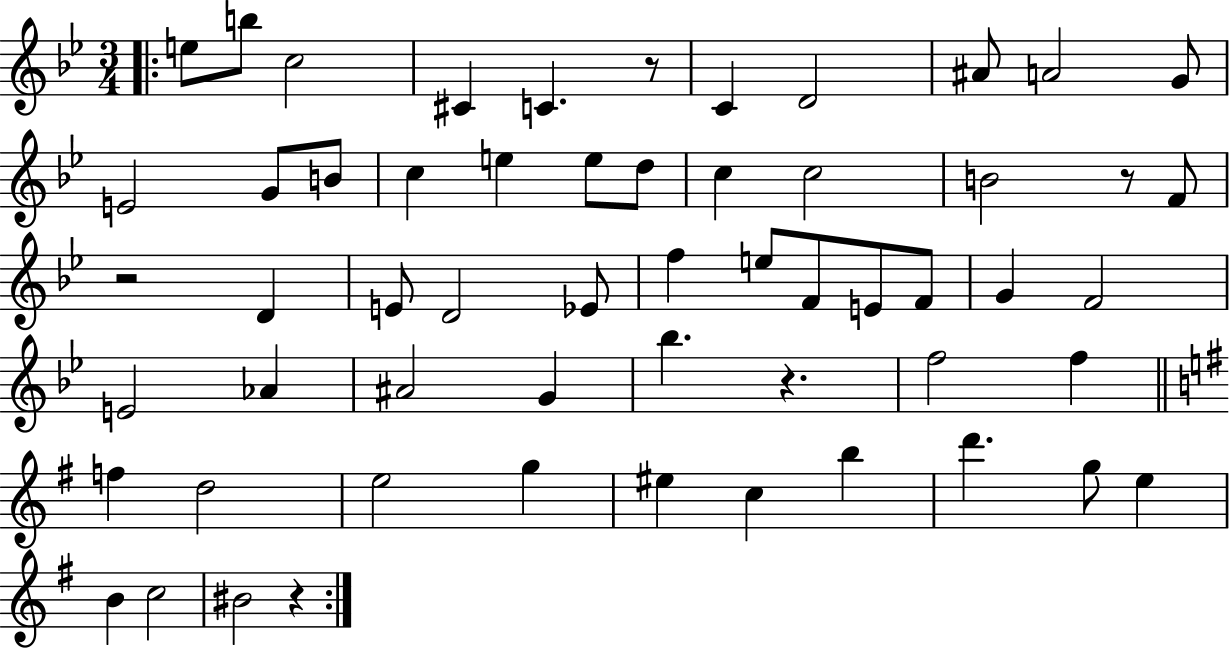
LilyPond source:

{
  \clef treble
  \numericTimeSignature
  \time 3/4
  \key bes \major
  \repeat volta 2 { \bar ".|:" e''8 b''8 c''2 | cis'4 c'4. r8 | c'4 d'2 | ais'8 a'2 g'8 | \break e'2 g'8 b'8 | c''4 e''4 e''8 d''8 | c''4 c''2 | b'2 r8 f'8 | \break r2 d'4 | e'8 d'2 ees'8 | f''4 e''8 f'8 e'8 f'8 | g'4 f'2 | \break e'2 aes'4 | ais'2 g'4 | bes''4. r4. | f''2 f''4 | \break \bar "||" \break \key g \major f''4 d''2 | e''2 g''4 | eis''4 c''4 b''4 | d'''4. g''8 e''4 | \break b'4 c''2 | bis'2 r4 | }
}